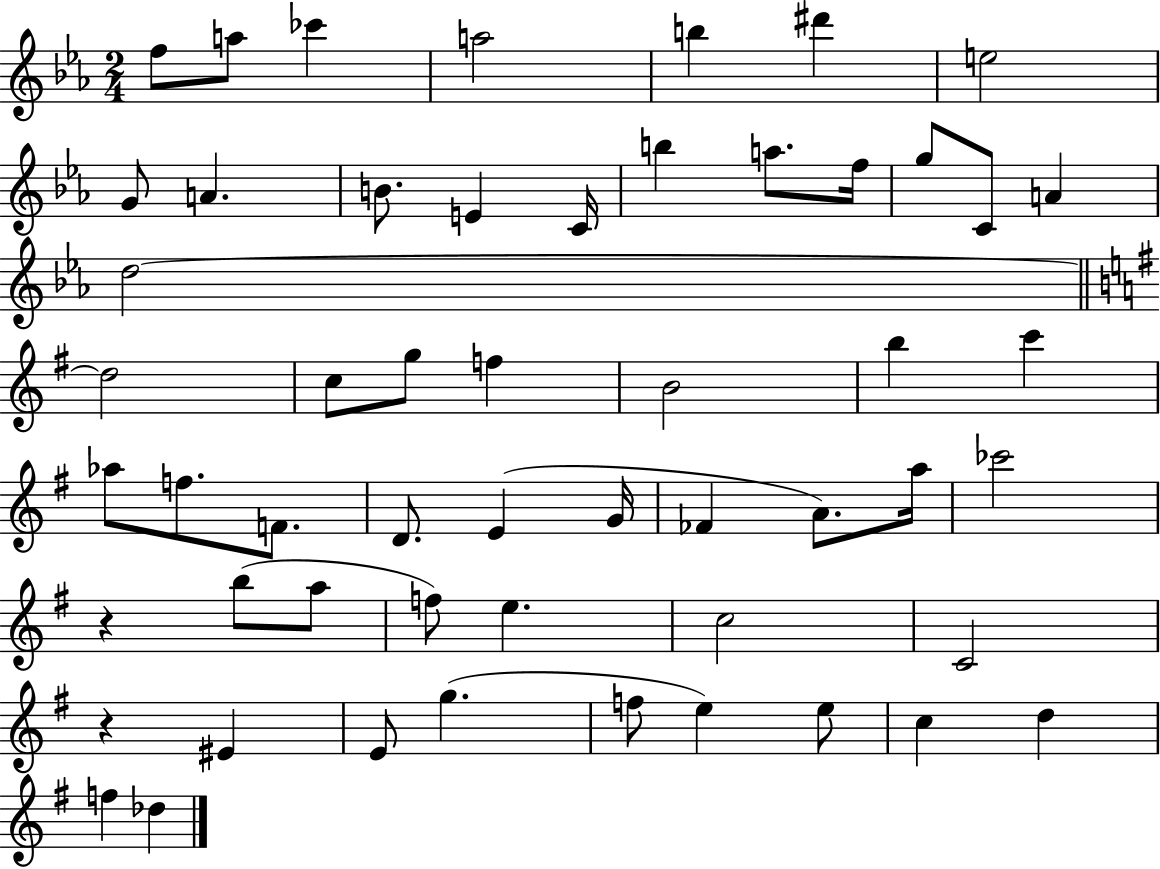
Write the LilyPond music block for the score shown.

{
  \clef treble
  \numericTimeSignature
  \time 2/4
  \key ees \major
  f''8 a''8 ces'''4 | a''2 | b''4 dis'''4 | e''2 | \break g'8 a'4. | b'8. e'4 c'16 | b''4 a''8. f''16 | g''8 c'8 a'4 | \break d''2~ | \bar "||" \break \key g \major d''2 | c''8 g''8 f''4 | b'2 | b''4 c'''4 | \break aes''8 f''8. f'8. | d'8. e'4( g'16 | fes'4 a'8.) a''16 | ces'''2 | \break r4 b''8( a''8 | f''8) e''4. | c''2 | c'2 | \break r4 eis'4 | e'8 g''4.( | f''8 e''4) e''8 | c''4 d''4 | \break f''4 des''4 | \bar "|."
}